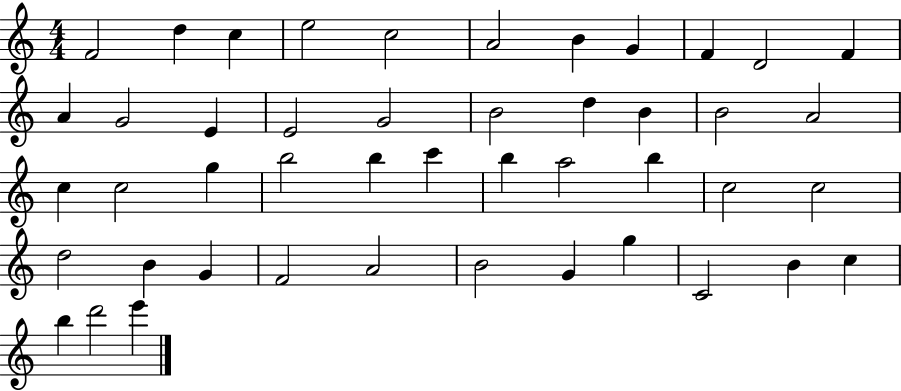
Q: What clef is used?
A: treble